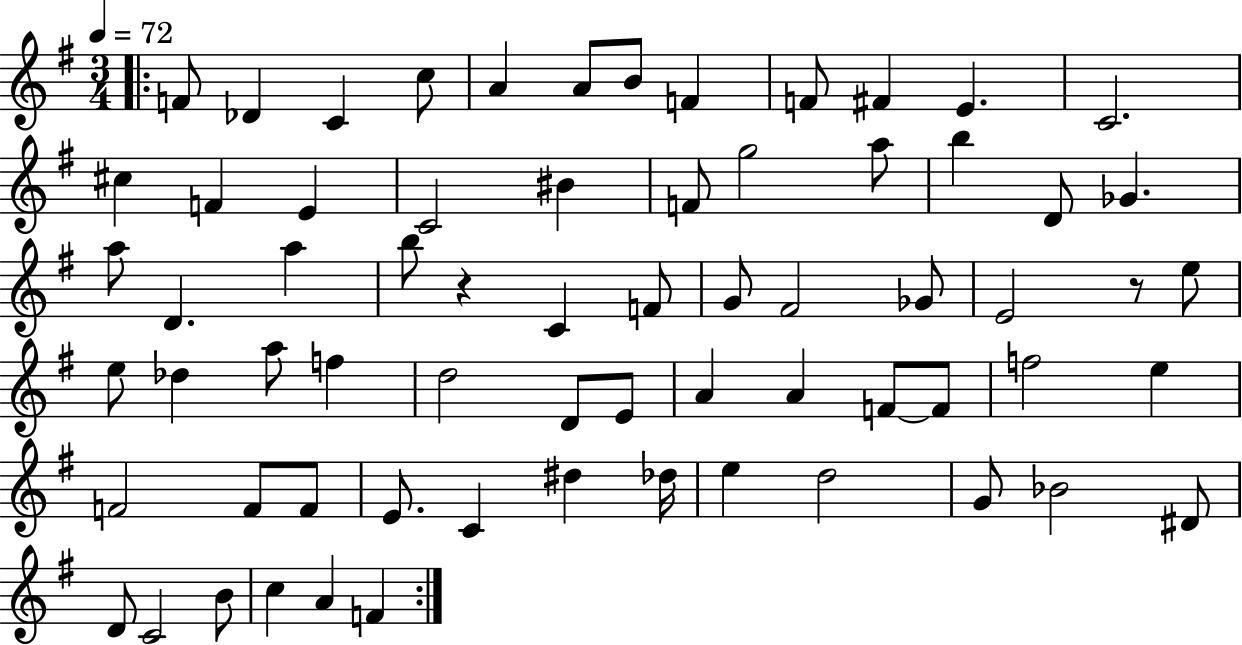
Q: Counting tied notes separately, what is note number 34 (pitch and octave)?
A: E5